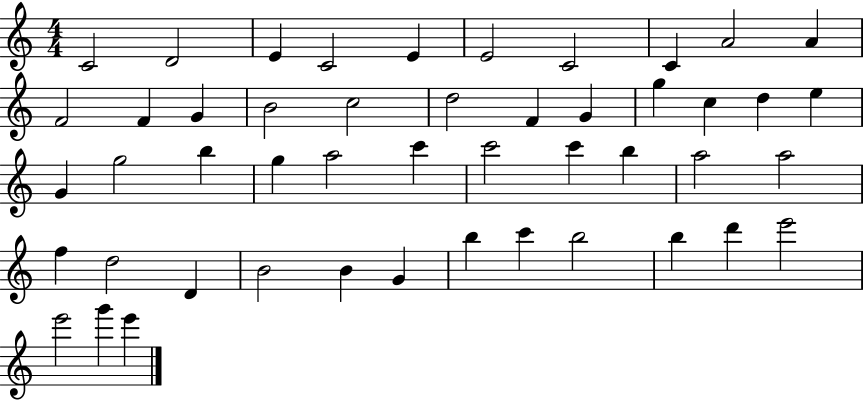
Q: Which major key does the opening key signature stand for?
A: C major